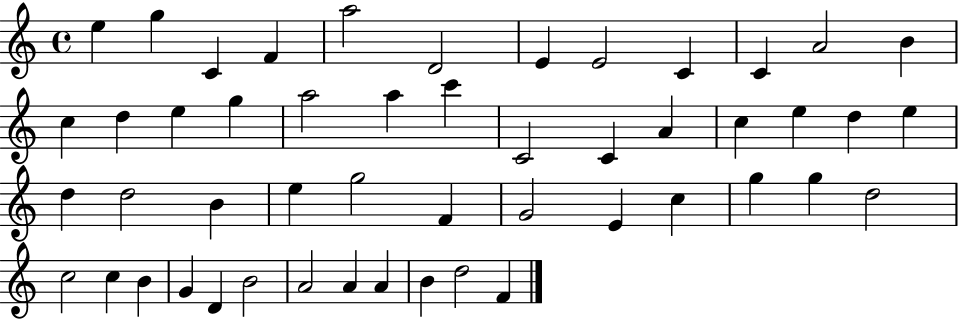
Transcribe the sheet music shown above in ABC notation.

X:1
T:
M:C
L:1/8
K:C
e2 g2 C2 F2 | a4 D4 | E2 E4 C2 | C2 A4 B2 |
c2 d2 e2 g2 | a4 a2 c'2 | C4 C2 A2 | c2 e2 d2 e2 |
d2 d4 B2 | e2 g4 F2 | G4 E2 c2 | g2 g2 d4 |
c4 c2 B2 | G2 D2 B4 | A4 A2 A2 | B2 d4 F2 |]